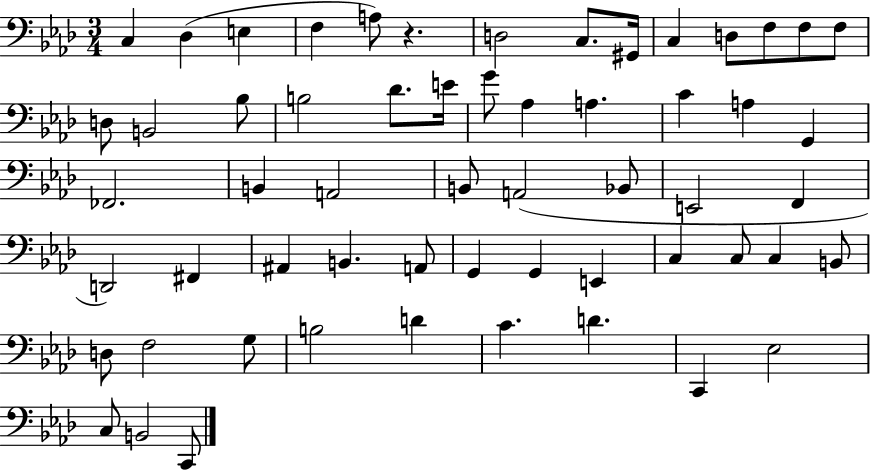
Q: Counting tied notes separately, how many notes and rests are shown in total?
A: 58